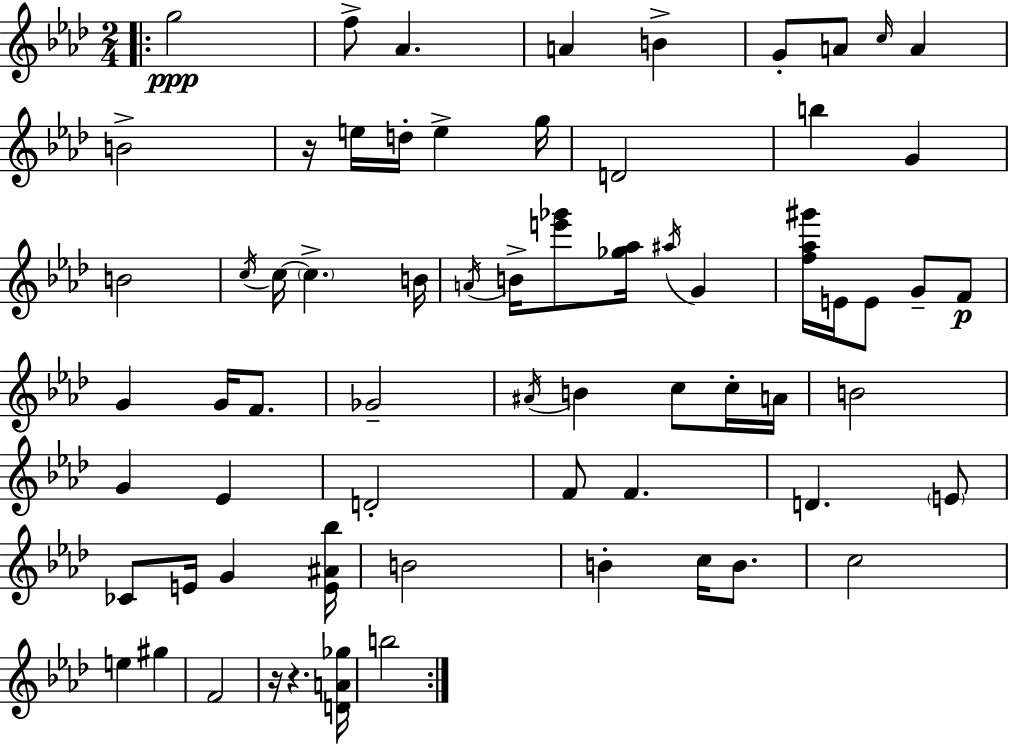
G5/h F5/e Ab4/q. A4/q B4/q G4/e A4/e {C5/s} A4/q B4/h R/s E5/s D5/s E5/q G5/s D4/h B5/q G4/q B4/h {C5/s} C5/s C5/q. B4/s {A4/s} B4/s [E6,Gb6]/e [Gb5,Ab5]/s {A#5/s} G4/q [F5,Ab5,G#6]/s E4/s E4/e G4/e F4/e G4/q G4/s F4/e. Gb4/h {A#4/s} B4/q C5/e C5/s A4/s B4/h G4/q Eb4/q D4/h F4/e F4/q. D4/q. E4/e Cb4/e E4/s G4/q [E4,A#4,Bb5]/s B4/h B4/q C5/s B4/e. C5/h E5/q G#5/q F4/h R/s R/q. [D4,A4,Gb5]/s B5/h